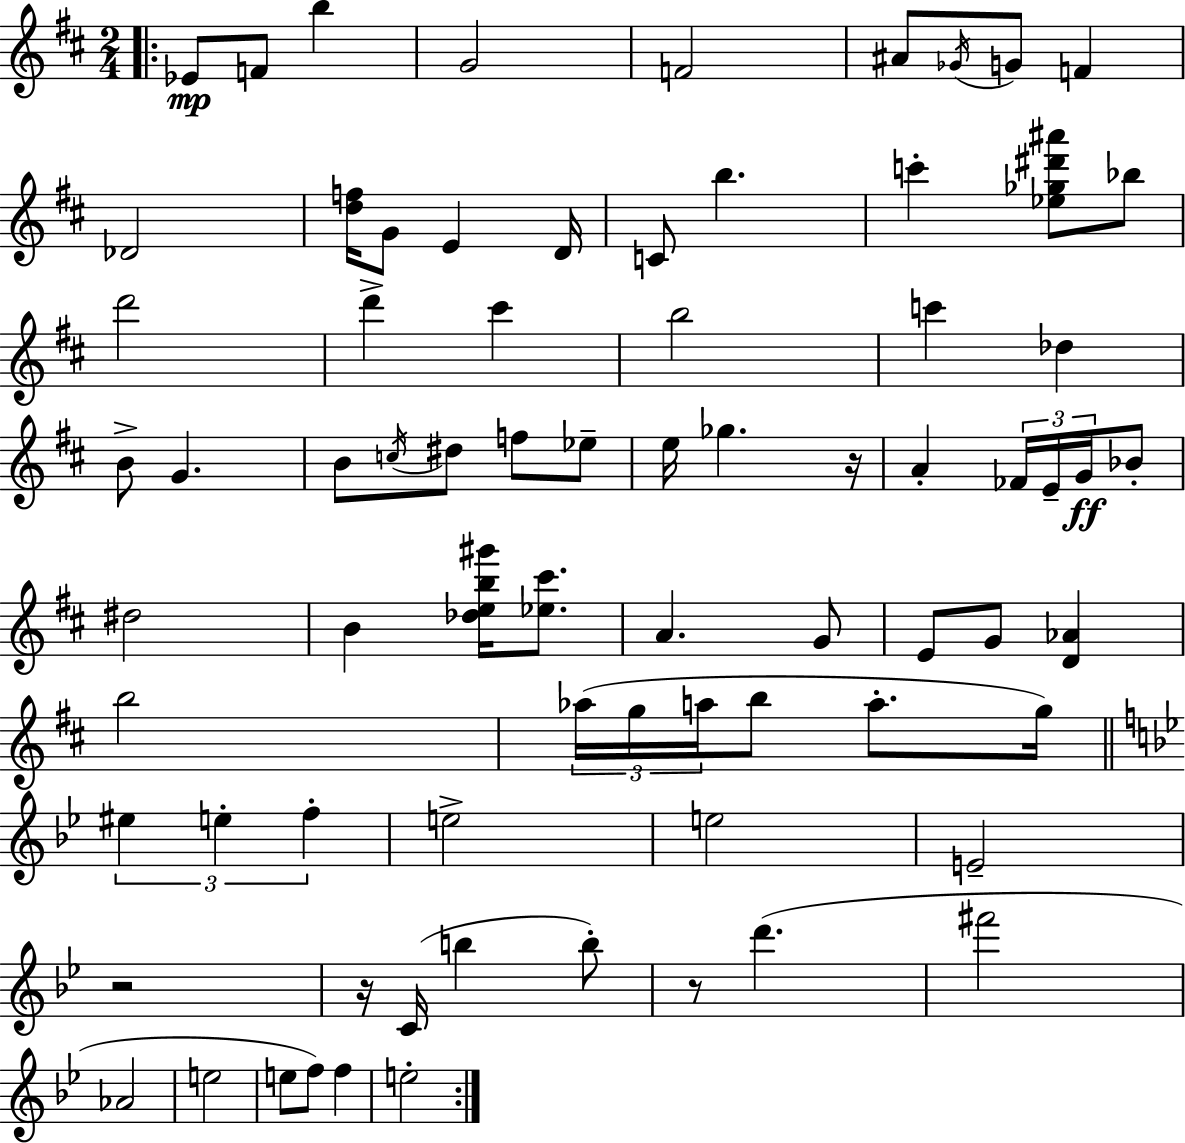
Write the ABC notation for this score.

X:1
T:
M:2/4
L:1/8
K:D
|: !mp!_E =F b2 | G4 | =F4 | ^A {/_G/2} =G =F2 |
_D4 | [d=f]/2 G E2 D/2 | =C b3 | .=c'2 [_e_g^d'^a'] _b |
d'4 | !accent!d'2 c'2 | b4 | =c'2 _d2 |
!accent!B G3 | B {/=c/2} ^d =f !tenuto!_e | e/2 _g3 z/2 | .A2 (3_F/2 !tenuto!E/2 !ff!G/2 ._B |
^d4 | B2 [_deb^g']/2 [_ec']3/2 | A3 G | E G [D_A]2 |
b4 | (3(_a/2 g/2 =a/2 b .=a3/2 g/2) ||
K:Bb
(3^e2 .=e2 .f2 | !accent!=e4 | =e4 | !tenuto!=E4 |
z4 | z/2 (C/2 =b2 .=b) | z (d'3 | ^f'4 |
_A4 | =e4 | =e f) f2 | .=e4 :|